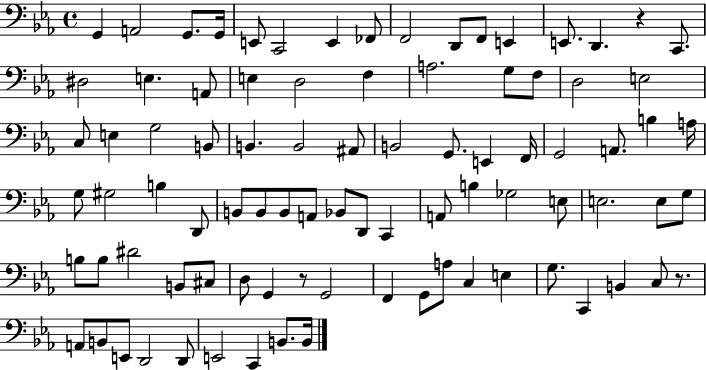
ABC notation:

X:1
T:
M:C
L:1/8
K:Eb clef=bass
G,,2 =A,,4 G,,3/2 G,,/2 | =E,, C,,4 =E,,2 _F,, | F,,4 D,, F,, =E,,2 | =E,,3/2 D,,3 z2 C,,3/2 |
^D,4 =E,3 =A,, | =E,2 D,4 F,2 | =A,6 G, F, | D,4 =E,4 |
C, =E,2 G,4 =B,, | =B,,3 =B,,4 ^A,, | =B,,4 G,,3/2 =E,,2 F,,/2 | G,,4 =A,,3/2 =B,2 =A,/2 |
G, ^G,4 =B,2 D,, | =B,, =B,, =B,, =A,, _B,, D,, C,,2 | =A,, =B,2 _G,4 =E, | =E,6 =E, G, |
=B, =B, ^D4 =B,, ^C, | D, G,,2 z G,,4 | F,,2 G,, =A, C,2 =E,2 | G,3/2 C,,2 =B,,2 C, z3/2 |
=A,, =B,, =E,, D,,4 D,, | =E,,4 C,,2 =B,,3/2 =B,,/2 |]